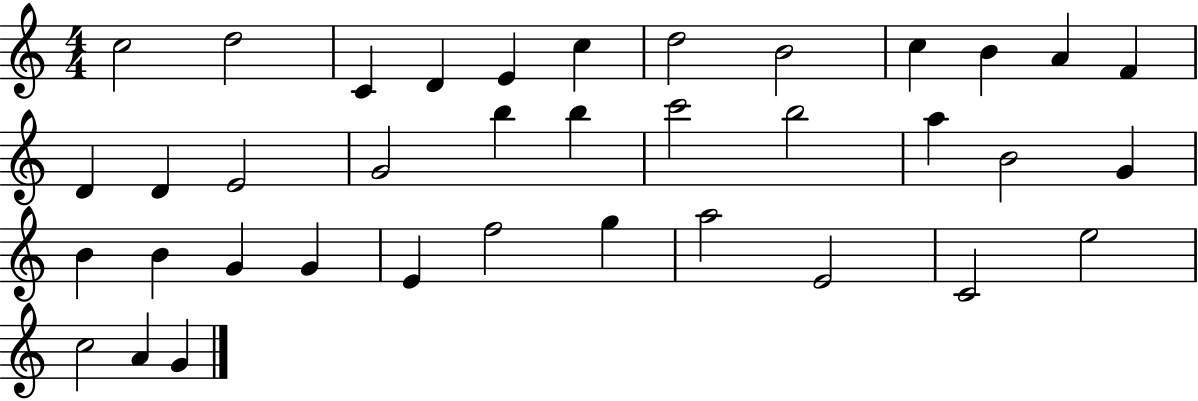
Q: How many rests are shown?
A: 0